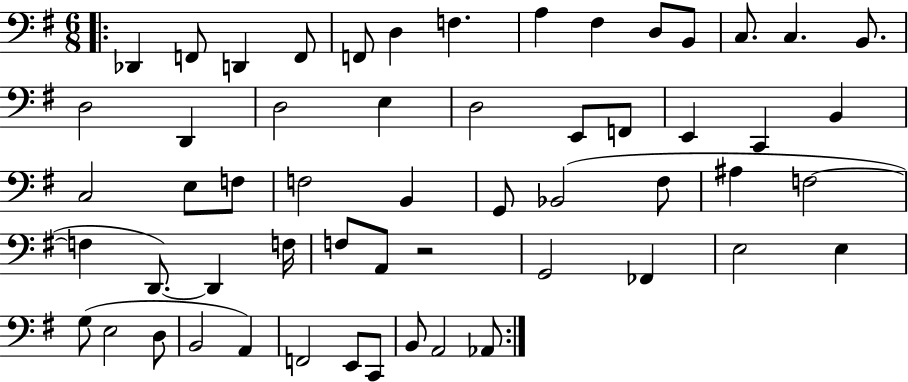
Db2/q F2/e D2/q F2/e F2/e D3/q F3/q. A3/q F#3/q D3/e B2/e C3/e. C3/q. B2/e. D3/h D2/q D3/h E3/q D3/h E2/e F2/e E2/q C2/q B2/q C3/h E3/e F3/e F3/h B2/q G2/e Bb2/h F#3/e A#3/q F3/h F3/q D2/e. D2/q F3/s F3/e A2/e R/h G2/h Fb2/q E3/h E3/q G3/e E3/h D3/e B2/h A2/q F2/h E2/e C2/e B2/e A2/h Ab2/e